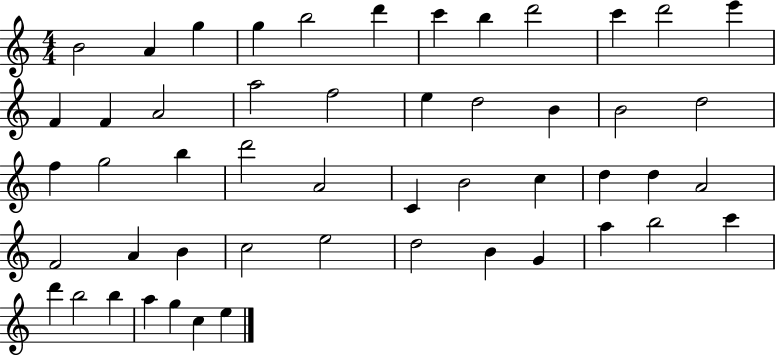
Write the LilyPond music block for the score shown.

{
  \clef treble
  \numericTimeSignature
  \time 4/4
  \key c \major
  b'2 a'4 g''4 | g''4 b''2 d'''4 | c'''4 b''4 d'''2 | c'''4 d'''2 e'''4 | \break f'4 f'4 a'2 | a''2 f''2 | e''4 d''2 b'4 | b'2 d''2 | \break f''4 g''2 b''4 | d'''2 a'2 | c'4 b'2 c''4 | d''4 d''4 a'2 | \break f'2 a'4 b'4 | c''2 e''2 | d''2 b'4 g'4 | a''4 b''2 c'''4 | \break d'''4 b''2 b''4 | a''4 g''4 c''4 e''4 | \bar "|."
}